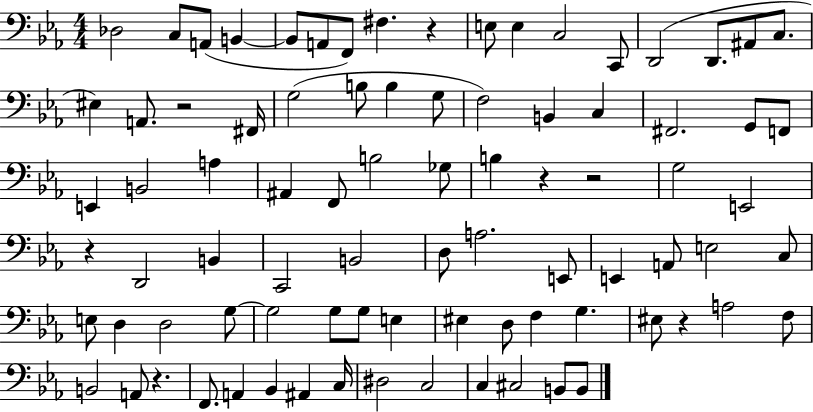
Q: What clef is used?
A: bass